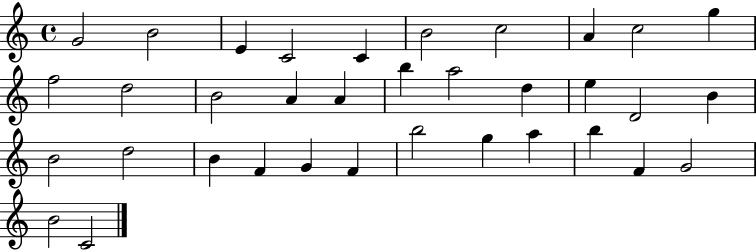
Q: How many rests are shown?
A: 0